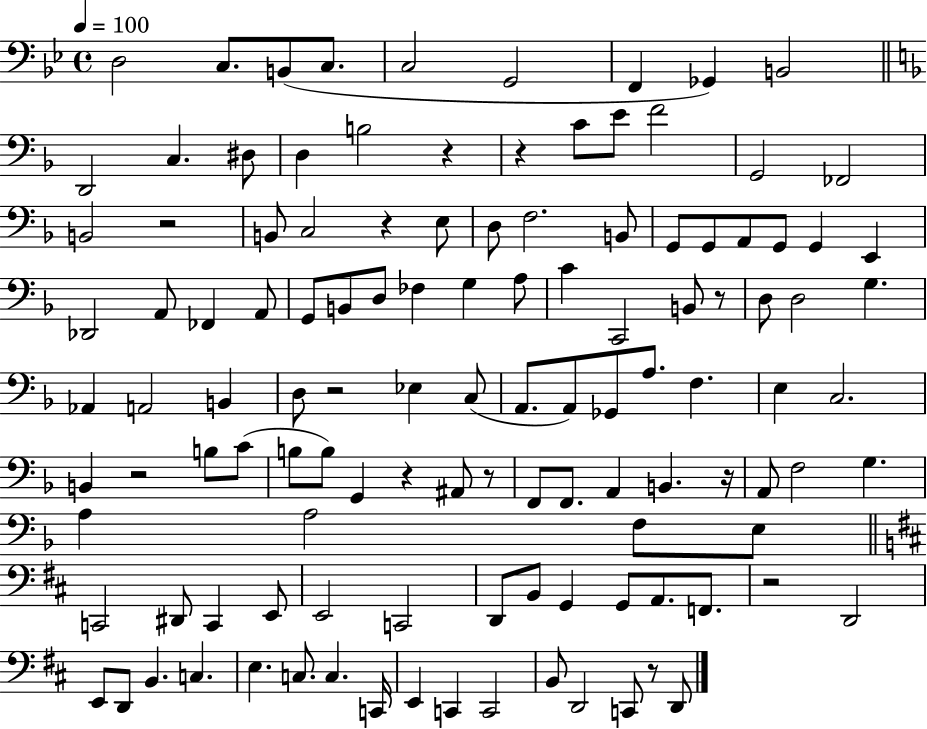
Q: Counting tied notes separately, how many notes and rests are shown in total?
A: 119